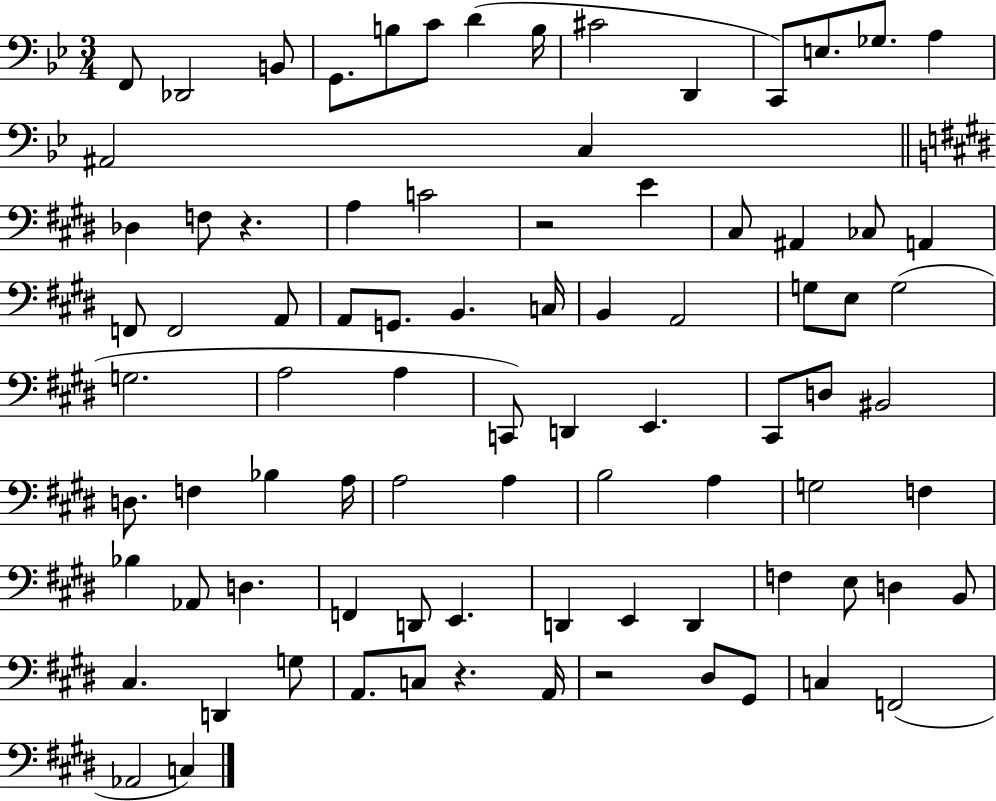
F2/e Db2/h B2/e G2/e. B3/e C4/e D4/q B3/s C#4/h D2/q C2/e E3/e. Gb3/e. A3/q A#2/h C3/q Db3/q F3/e R/q. A3/q C4/h R/h E4/q C#3/e A#2/q Cb3/e A2/q F2/e F2/h A2/e A2/e G2/e. B2/q. C3/s B2/q A2/h G3/e E3/e G3/h G3/h. A3/h A3/q C2/e D2/q E2/q. C#2/e D3/e B#2/h D3/e. F3/q Bb3/q A3/s A3/h A3/q B3/h A3/q G3/h F3/q Bb3/q Ab2/e D3/q. F2/q D2/e E2/q. D2/q E2/q D2/q F3/q E3/e D3/q B2/e C#3/q. D2/q G3/e A2/e. C3/e R/q. A2/s R/h D#3/e G#2/e C3/q F2/h Ab2/h C3/q